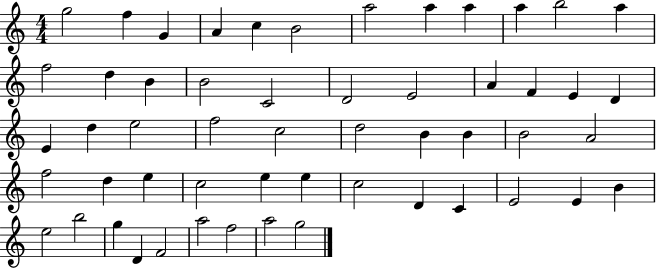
{
  \clef treble
  \numericTimeSignature
  \time 4/4
  \key c \major
  g''2 f''4 g'4 | a'4 c''4 b'2 | a''2 a''4 a''4 | a''4 b''2 a''4 | \break f''2 d''4 b'4 | b'2 c'2 | d'2 e'2 | a'4 f'4 e'4 d'4 | \break e'4 d''4 e''2 | f''2 c''2 | d''2 b'4 b'4 | b'2 a'2 | \break f''2 d''4 e''4 | c''2 e''4 e''4 | c''2 d'4 c'4 | e'2 e'4 b'4 | \break e''2 b''2 | g''4 d'4 f'2 | a''2 f''2 | a''2 g''2 | \break \bar "|."
}